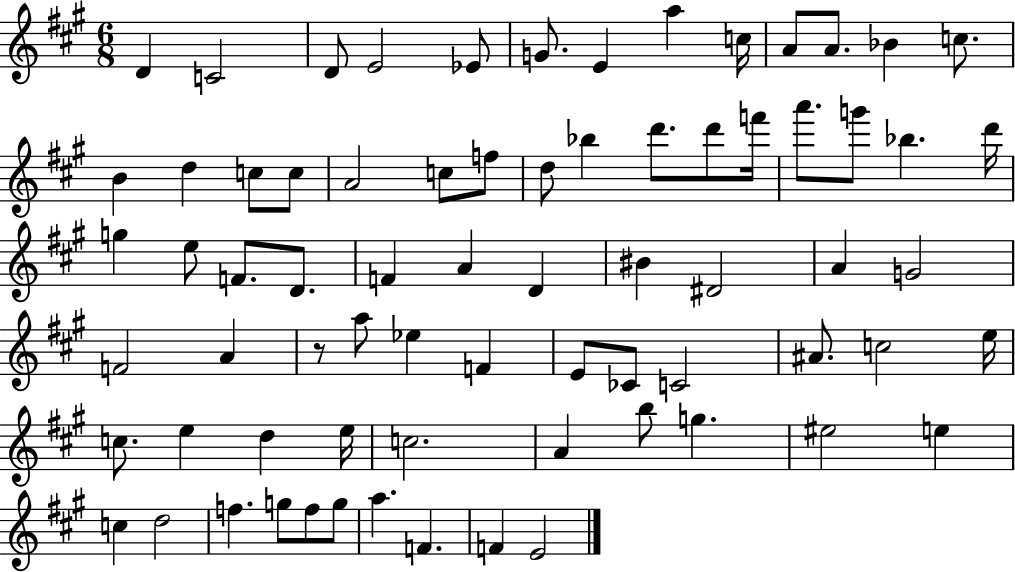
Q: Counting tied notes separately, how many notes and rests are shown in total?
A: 72